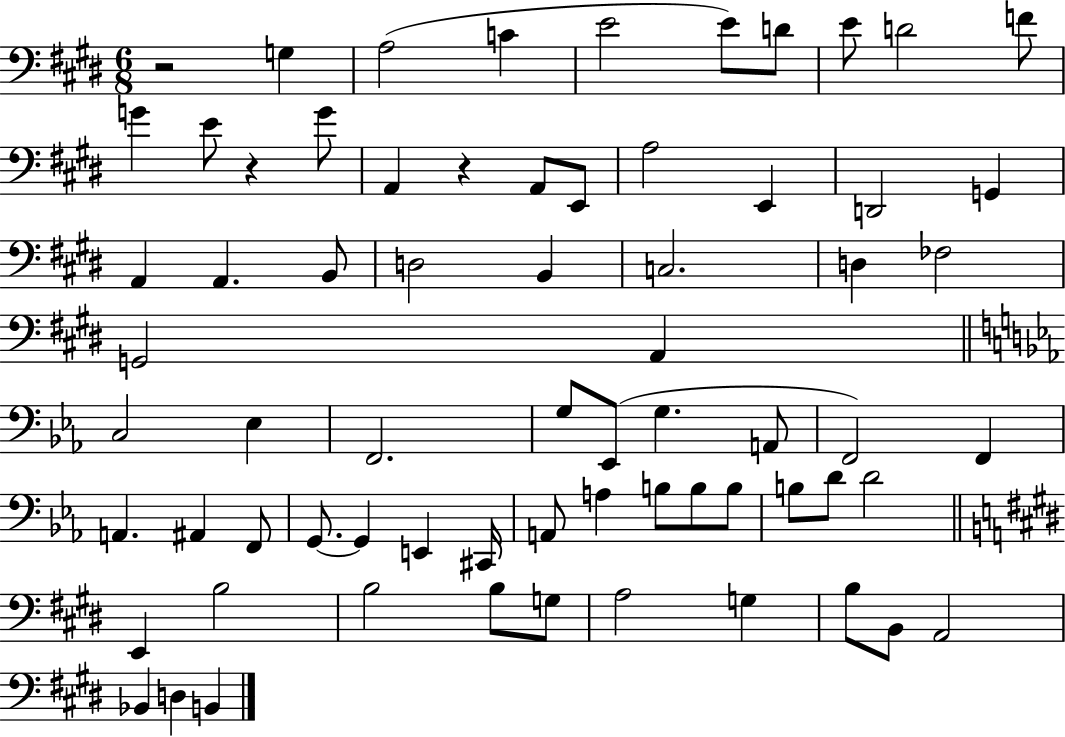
R/h G3/q A3/h C4/q E4/h E4/e D4/e E4/e D4/h F4/e G4/q E4/e R/q G4/e A2/q R/q A2/e E2/e A3/h E2/q D2/h G2/q A2/q A2/q. B2/e D3/h B2/q C3/h. D3/q Fb3/h G2/h A2/q C3/h Eb3/q F2/h. G3/e Eb2/e G3/q. A2/e F2/h F2/q A2/q. A#2/q F2/e G2/e. G2/q E2/q C#2/s A2/e A3/q B3/e B3/e B3/e B3/e D4/e D4/h E2/q B3/h B3/h B3/e G3/e A3/h G3/q B3/e B2/e A2/h Bb2/q D3/q B2/q